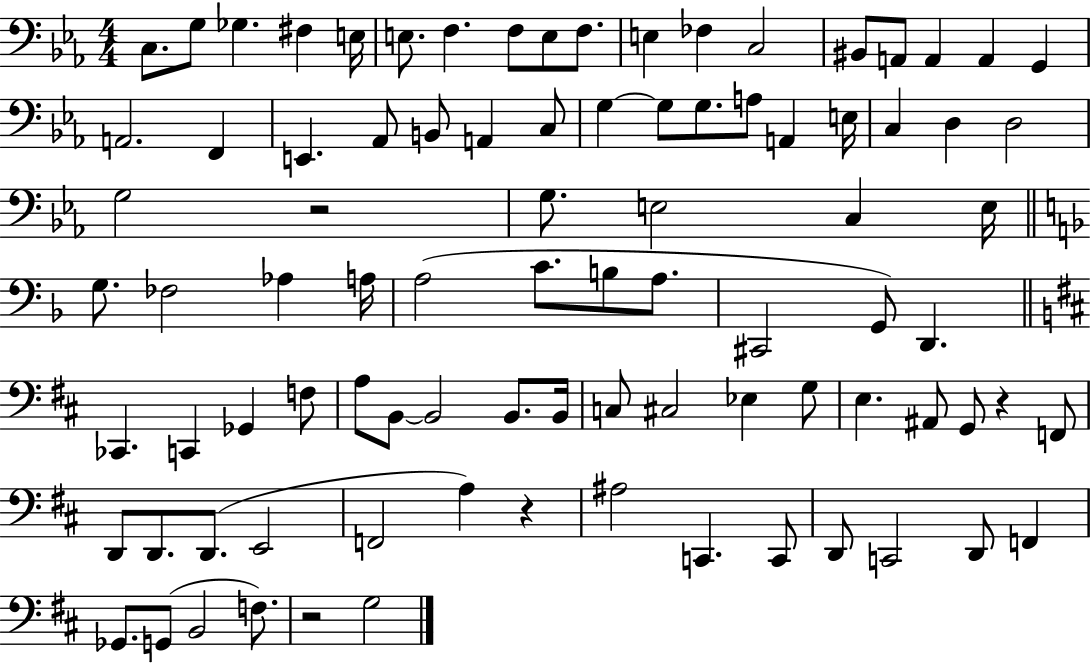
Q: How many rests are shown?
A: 4